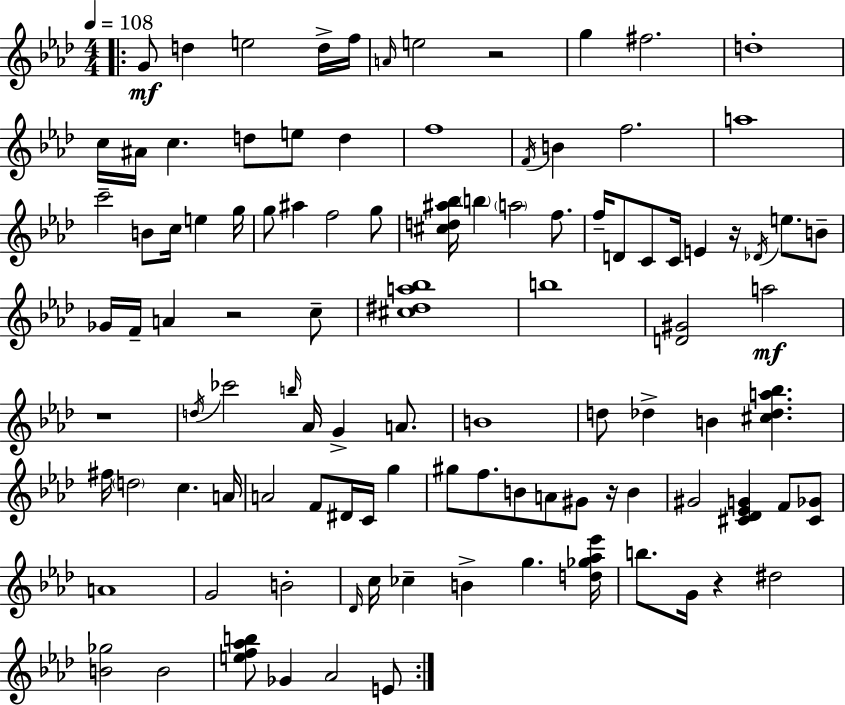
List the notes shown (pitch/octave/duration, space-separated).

G4/e D5/q E5/h D5/s F5/s {A4/s} E5/h R/h G5/q F#5/h. D5/w C5/s A#4/s C5/q. D5/e E5/e D5/q F5/w {F4/s} B4/q F5/h. A5/w C6/h B4/e C5/s E5/q G5/s G5/e A#5/q F5/h G5/e [C#5,D5,A#5,Bb5]/s B5/q A5/h F5/e. F5/s D4/e C4/e C4/s E4/q R/s {Db4/s} E5/e. B4/e Gb4/s F4/s A4/q R/h C5/e [C#5,D#5,A5,Bb5]/w B5/w [D4,G#4]/h A5/h R/w {D5/s} Cb6/h {B5/s} Ab4/s G4/q A4/e. B4/w D5/e Db5/q B4/q [C#5,Db5,A5,Bb5]/q. F#5/s D5/h C5/q. A4/s A4/h F4/e D#4/s C4/s G5/q G#5/e F5/e. B4/e A4/e G#4/e R/s B4/q G#4/h [C#4,Db4,Eb4,G4]/q F4/e [C#4,Gb4]/e A4/w G4/h B4/h {Db4/s} C5/s Cb5/q B4/q G5/q. [D5,Gb5,Ab5,Eb6]/s B5/e. G4/s R/q D#5/h [B4,Gb5]/h B4/h [E5,F5,Ab5,B5]/e Gb4/q Ab4/h E4/e